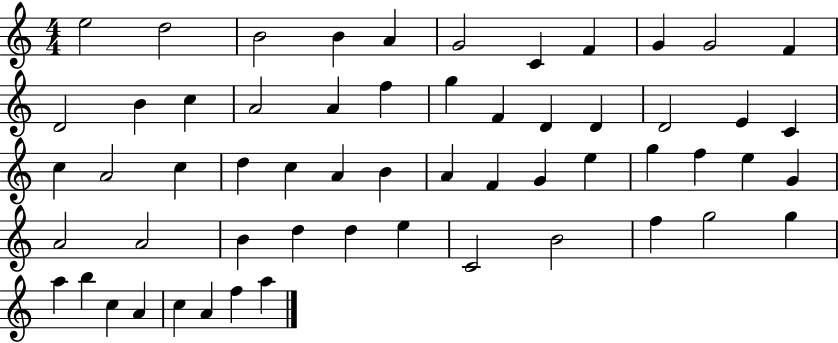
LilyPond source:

{
  \clef treble
  \numericTimeSignature
  \time 4/4
  \key c \major
  e''2 d''2 | b'2 b'4 a'4 | g'2 c'4 f'4 | g'4 g'2 f'4 | \break d'2 b'4 c''4 | a'2 a'4 f''4 | g''4 f'4 d'4 d'4 | d'2 e'4 c'4 | \break c''4 a'2 c''4 | d''4 c''4 a'4 b'4 | a'4 f'4 g'4 e''4 | g''4 f''4 e''4 g'4 | \break a'2 a'2 | b'4 d''4 d''4 e''4 | c'2 b'2 | f''4 g''2 g''4 | \break a''4 b''4 c''4 a'4 | c''4 a'4 f''4 a''4 | \bar "|."
}